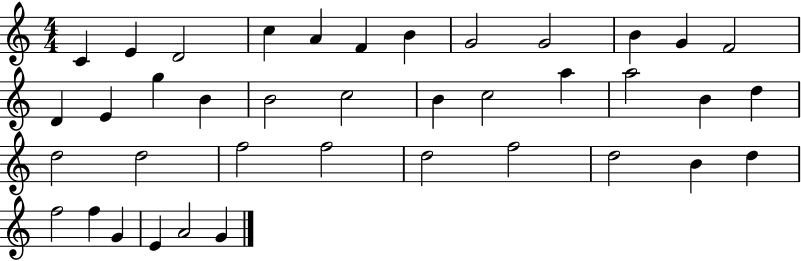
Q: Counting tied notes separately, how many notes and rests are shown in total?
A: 39